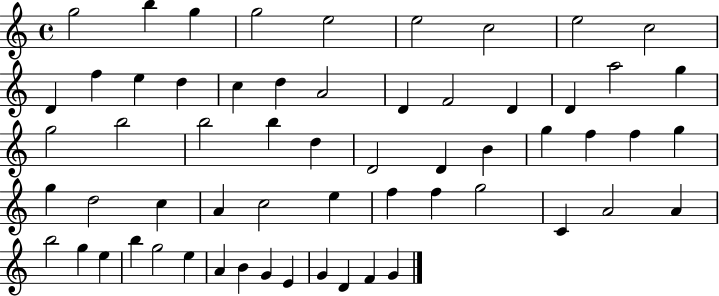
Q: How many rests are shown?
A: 0